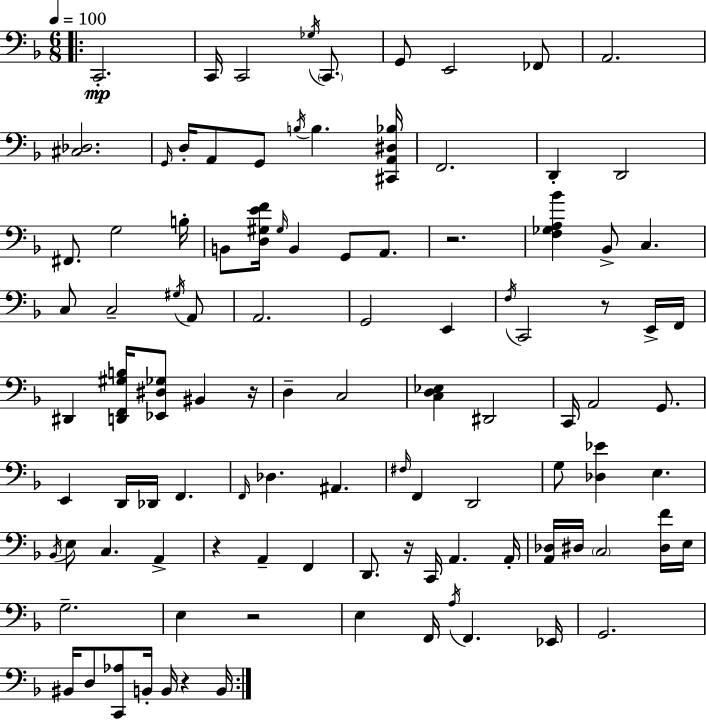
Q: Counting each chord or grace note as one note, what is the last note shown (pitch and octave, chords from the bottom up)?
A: B2